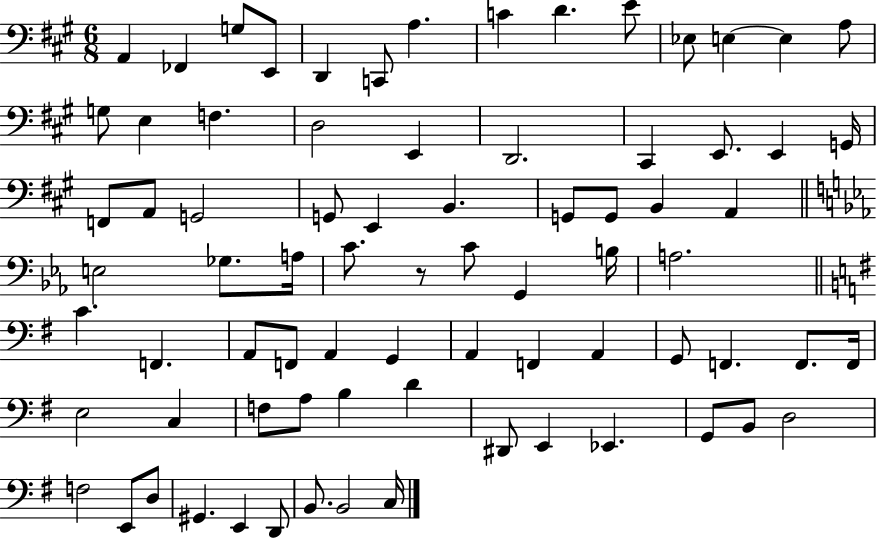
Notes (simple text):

A2/q Fb2/q G3/e E2/e D2/q C2/e A3/q. C4/q D4/q. E4/e Eb3/e E3/q E3/q A3/e G3/e E3/q F3/q. D3/h E2/q D2/h. C#2/q E2/e. E2/q G2/s F2/e A2/e G2/h G2/e E2/q B2/q. G2/e G2/e B2/q A2/q E3/h Gb3/e. A3/s C4/e. R/e C4/e G2/q B3/s A3/h. C4/q. F2/q. A2/e F2/e A2/q G2/q A2/q F2/q A2/q G2/e F2/q. F2/e. F2/s E3/h C3/q F3/e A3/e B3/q D4/q D#2/e E2/q Eb2/q. G2/e B2/e D3/h F3/h E2/e D3/e G#2/q. E2/q D2/e B2/e. B2/h C3/s